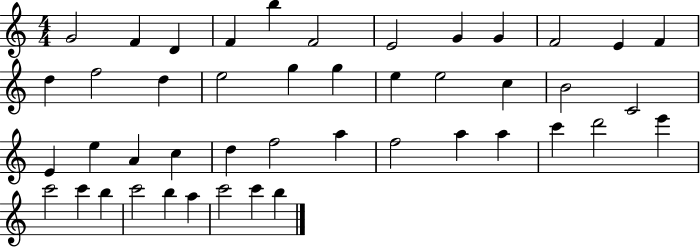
G4/h F4/q D4/q F4/q B5/q F4/h E4/h G4/q G4/q F4/h E4/q F4/q D5/q F5/h D5/q E5/h G5/q G5/q E5/q E5/h C5/q B4/h C4/h E4/q E5/q A4/q C5/q D5/q F5/h A5/q F5/h A5/q A5/q C6/q D6/h E6/q C6/h C6/q B5/q C6/h B5/q A5/q C6/h C6/q B5/q